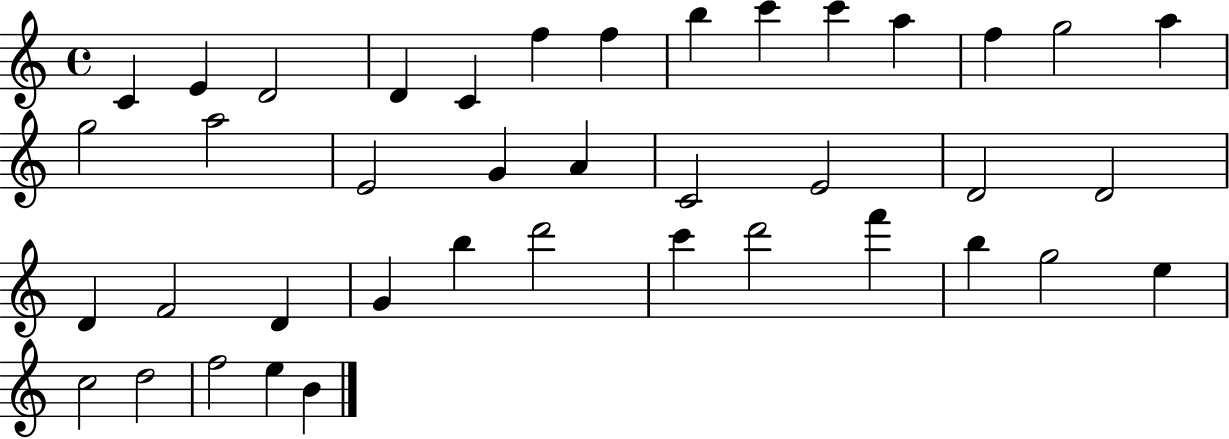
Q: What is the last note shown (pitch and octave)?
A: B4